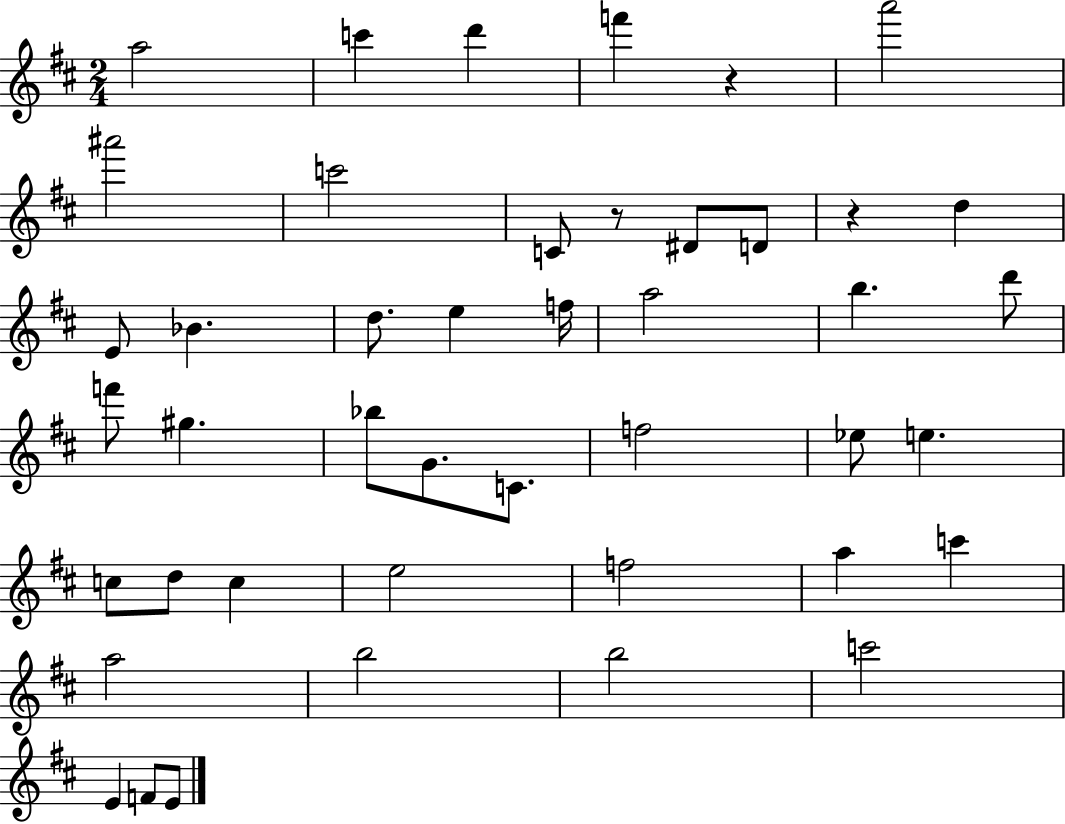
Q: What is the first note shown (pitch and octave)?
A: A5